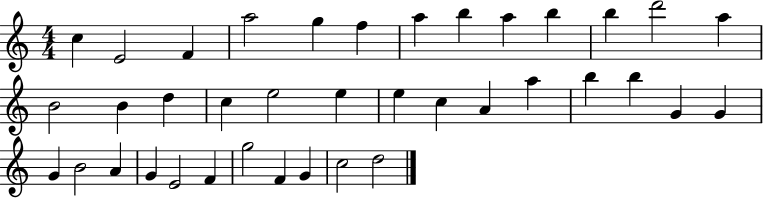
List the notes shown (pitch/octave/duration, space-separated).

C5/q E4/h F4/q A5/h G5/q F5/q A5/q B5/q A5/q B5/q B5/q D6/h A5/q B4/h B4/q D5/q C5/q E5/h E5/q E5/q C5/q A4/q A5/q B5/q B5/q G4/q G4/q G4/q B4/h A4/q G4/q E4/h F4/q G5/h F4/q G4/q C5/h D5/h